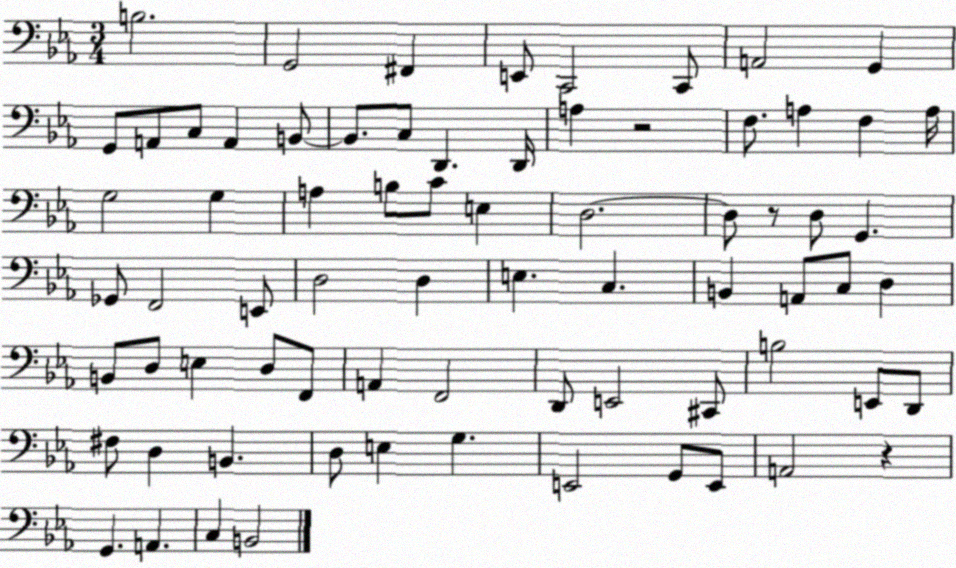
X:1
T:
M:3/4
L:1/8
K:Eb clef=bass
=B,6 | G,,4 ^F,,2 | =E,, C,,4 C,, | =A,,4 G,,2 |
G,, =A,, C, =A,,2 =B,,- | =B,,3/2 C, D,,3 D,,/2 | =A,2 z4 | F,3/2 =A,2 F,2 =A,/2 |
G,4 G,2 | =A,2 =B, C =E,2 | D,6- | D, z D, G,,3 |
_G,, F,,4 =E,, | D,4 D,2 | =E,3 C,3 | =B,,2 =A,, C, D,2 |
=B,, D, =E,2 D, F,, | =A,,2 F,,4 | D,, =E,,4 ^C,, | =B,4 =E,, D,, |
^F, D,2 =B,,3 | D, =E,2 G,3 | =E,,4 G,, =E,, | =A,,4 z2 |
G,,3 =A,,3 | C,2 =B,,4 |]